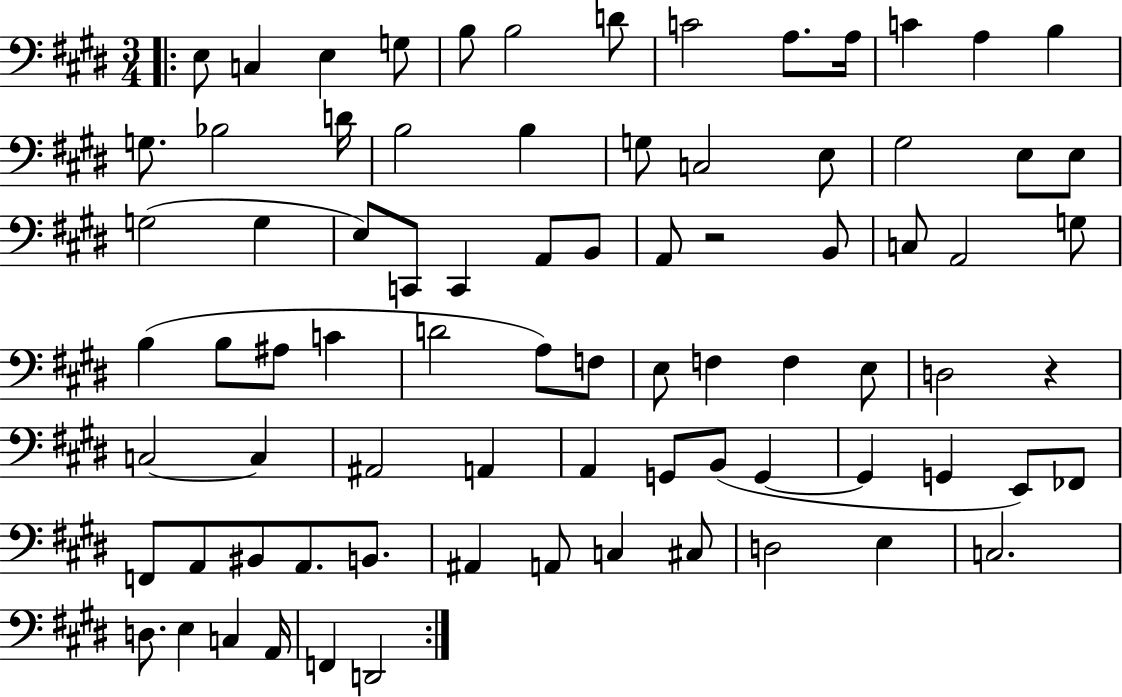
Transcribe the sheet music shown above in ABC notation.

X:1
T:
M:3/4
L:1/8
K:E clef=bass
|: E, =C,2 E,2 =G, | B, B,4 =D | =C4 A,3/2 A,/2 | =C2 A,2 B,2 |
=G,3/2 _B,4 =D/2 | B,4 B,2 | =G, =C,4 E, | G,4 E, E, |
(=G,4 =G,2 | E,) =C,, =C,,2 A,, B,, | A,, z4 B,, | =C, A,,4 =G, |
(B,2 B, ^A, =C2 | =D4 A,) =F, | E, =F,2 =F,2 E, | =D,4 z2 |
=C,4- =C,2 | ^A,,4 =A,,2 | A,,2 =G,, (B,, =G,,2- | =G,,2 =G,,2 E,,) _F,, |
=F,, A,, ^B,, A,,3/2 =B,,3/2 | ^A,,2 =A,, =C,2 ^C, | =D,4 E,2 | =C,6 |
=D,3/2 E,2 =C,2 A,,/2 | =F,,2 =D,,4 :|